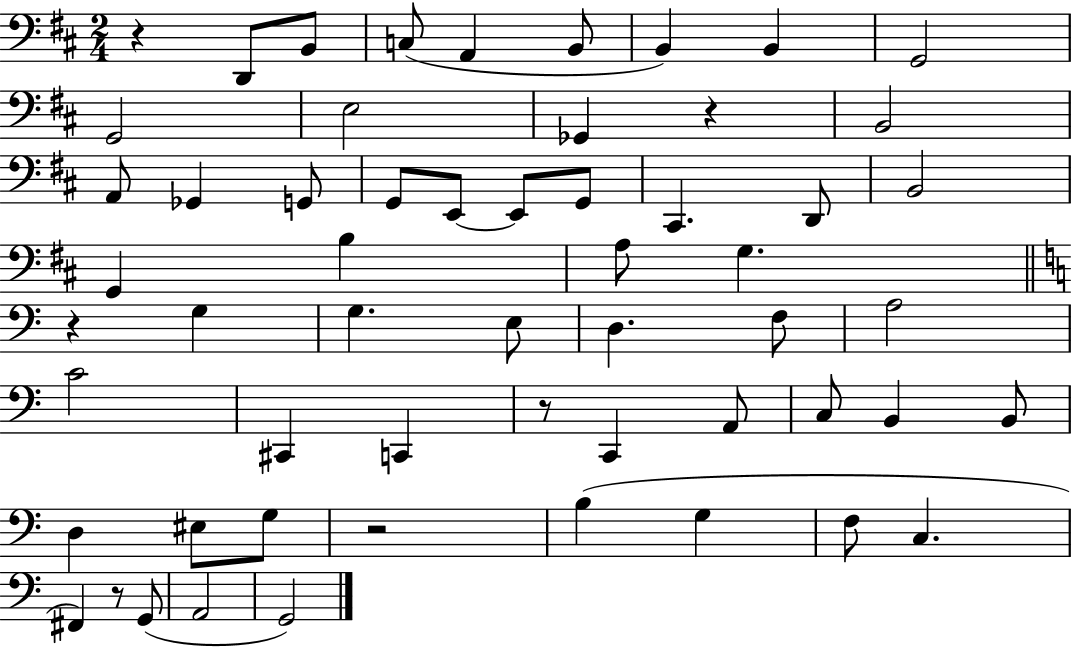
{
  \clef bass
  \numericTimeSignature
  \time 2/4
  \key d \major
  r4 d,8 b,8 | c8( a,4 b,8 | b,4) b,4 | g,2 | \break g,2 | e2 | ges,4 r4 | b,2 | \break a,8 ges,4 g,8 | g,8 e,8~ e,8 g,8 | cis,4. d,8 | b,2 | \break g,4 b4 | a8 g4. | \bar "||" \break \key c \major r4 g4 | g4. e8 | d4. f8 | a2 | \break c'2 | cis,4 c,4 | r8 c,4 a,8 | c8 b,4 b,8 | \break d4 eis8 g8 | r2 | b4( g4 | f8 c4. | \break fis,4) r8 g,8( | a,2 | g,2) | \bar "|."
}